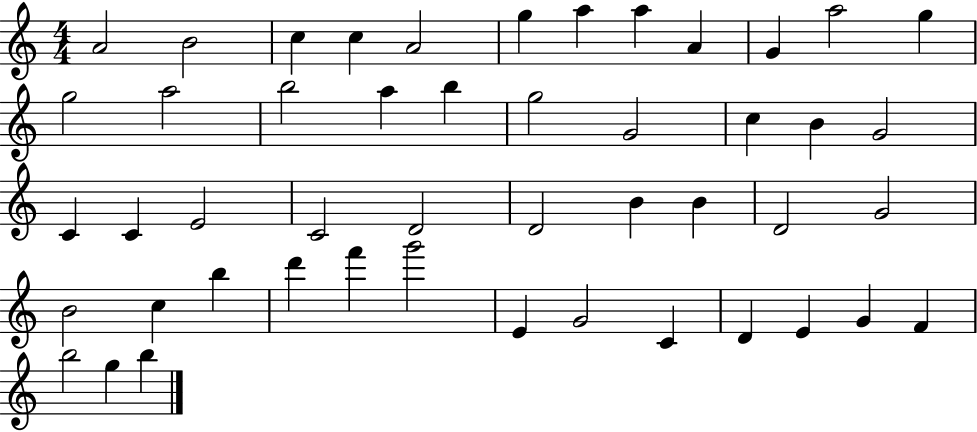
{
  \clef treble
  \numericTimeSignature
  \time 4/4
  \key c \major
  a'2 b'2 | c''4 c''4 a'2 | g''4 a''4 a''4 a'4 | g'4 a''2 g''4 | \break g''2 a''2 | b''2 a''4 b''4 | g''2 g'2 | c''4 b'4 g'2 | \break c'4 c'4 e'2 | c'2 d'2 | d'2 b'4 b'4 | d'2 g'2 | \break b'2 c''4 b''4 | d'''4 f'''4 g'''2 | e'4 g'2 c'4 | d'4 e'4 g'4 f'4 | \break b''2 g''4 b''4 | \bar "|."
}